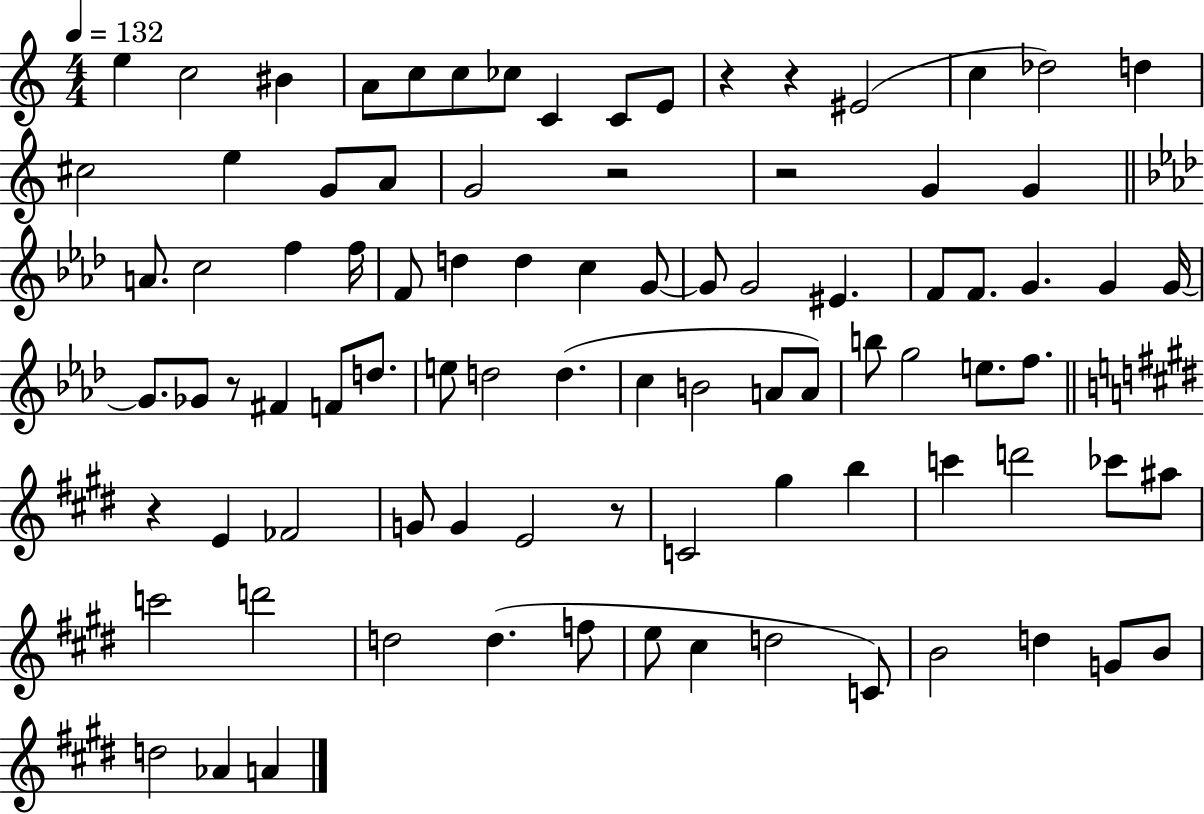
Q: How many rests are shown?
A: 7